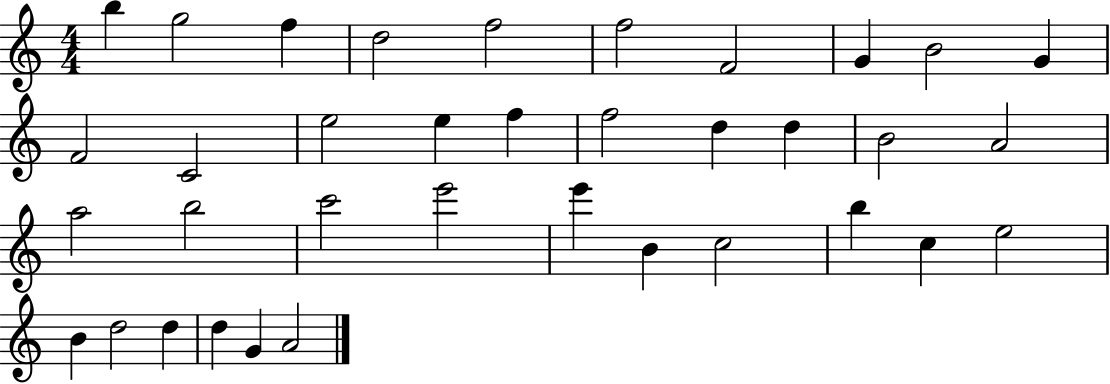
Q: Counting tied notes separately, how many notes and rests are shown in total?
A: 36